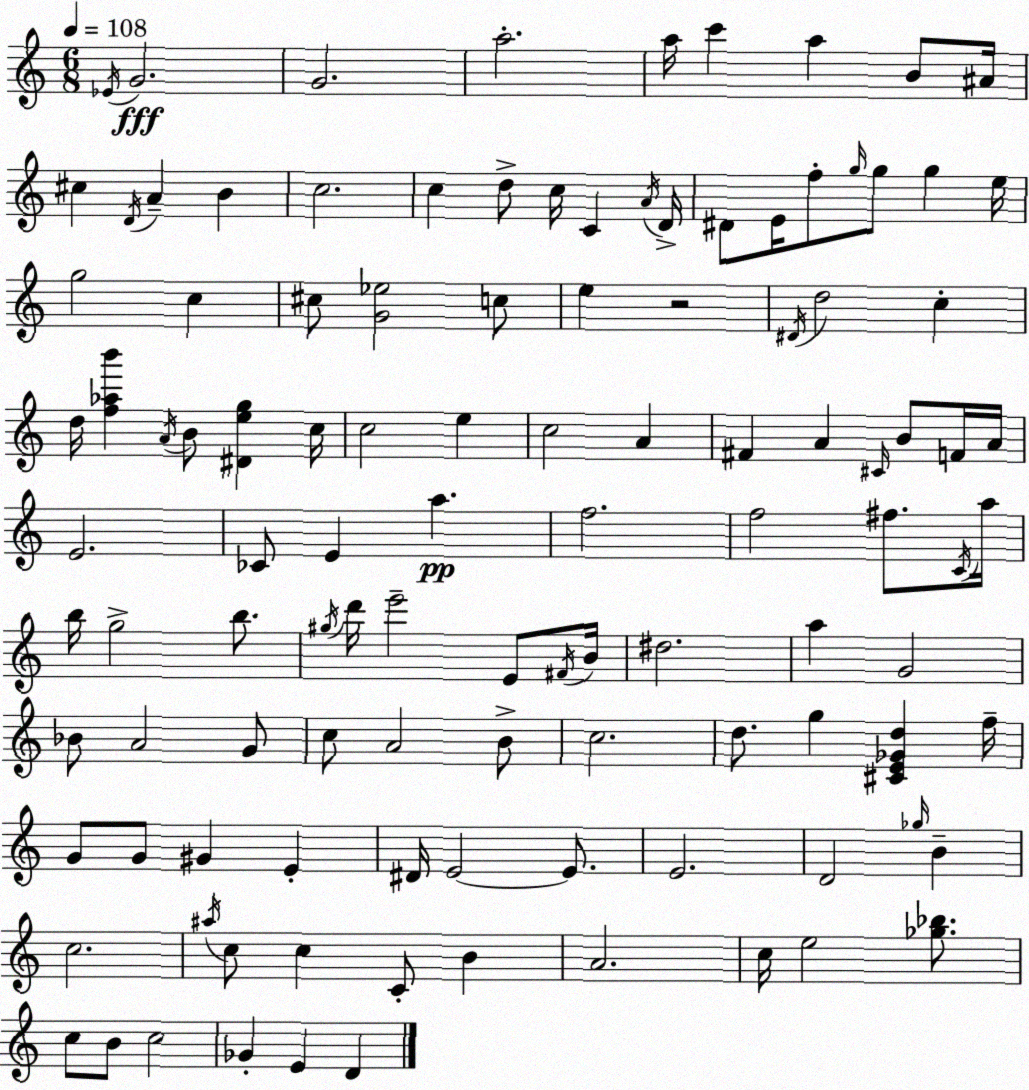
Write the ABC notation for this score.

X:1
T:
M:6/8
L:1/8
Q:1/4=108
K:C
{/_E/2} !fff!G6 | G6 | .a6 | a/2 c'2 a2 B ^A/2 |
^c2 {/D/2} !tenuto!A2 B2 | c6 | c2 !accent!d c/2 C2 {/A/2} !accent!D/2 | ^D E/2 .f {g/2} g g2 e/2 |
g4 c2 | ^c [G_e]4 =c | e2 z4 | {/^D/2} =d4 .c2 |
d/2 [f_ab']2 {/=A/2} B [^Deg]2 c/2 | c4 e2 | c4 A2 | ^F2 A2 {^C/2} B =F/2 A/2 |
E6 | _C E2 !pp!a3 | f6 | f4 ^f3/2 {/C/2} a/2 |
b/2 !accent!g4 b3/2 | {/^g/2} d'/2 !tenuto!e'4 E {/^F/2} B/2 | ^d6 | a2 G4 |
_B A4 G | c A4 !accent!B | c6 | d3/2 g2 [^CE_Gd]2 !tenuto!f/2 |
G G ^G2 .E2 | ^D/2 E4- E3/2 | E6 | D4 {_g/2} !tenuto!B2 |
c6 | {/^a/2} c c2 .C B2 | A6 | c/2 e4 [_g_b]3/2 |
c B c4 | ._G2 E2 D2 |]